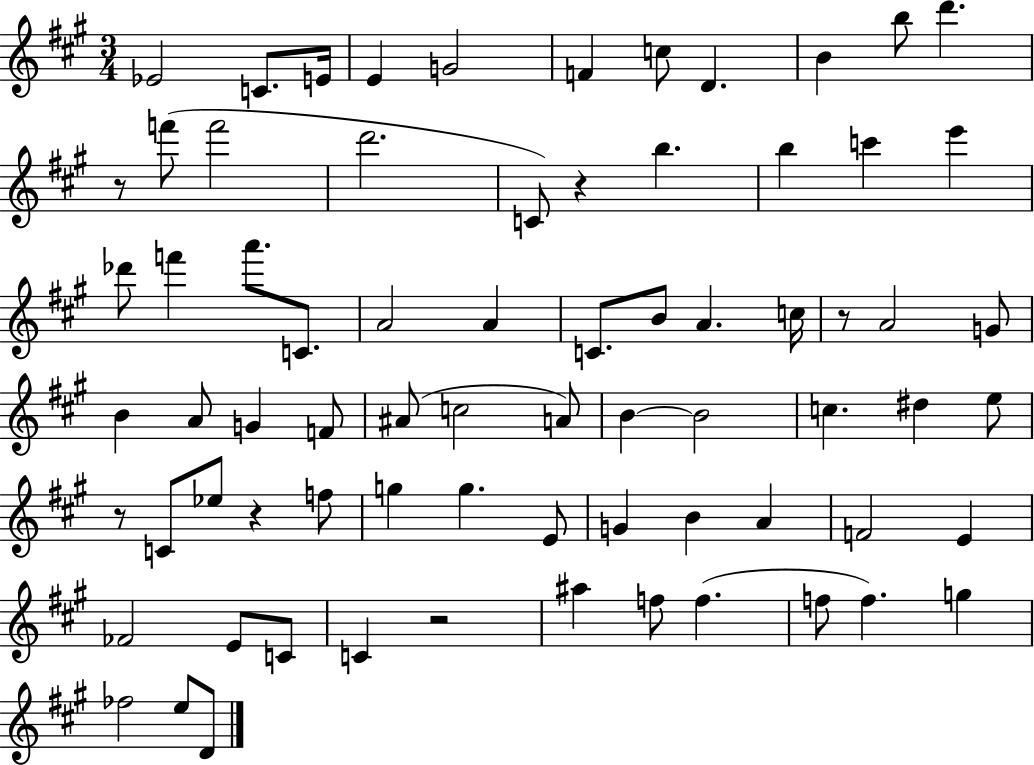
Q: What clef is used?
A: treble